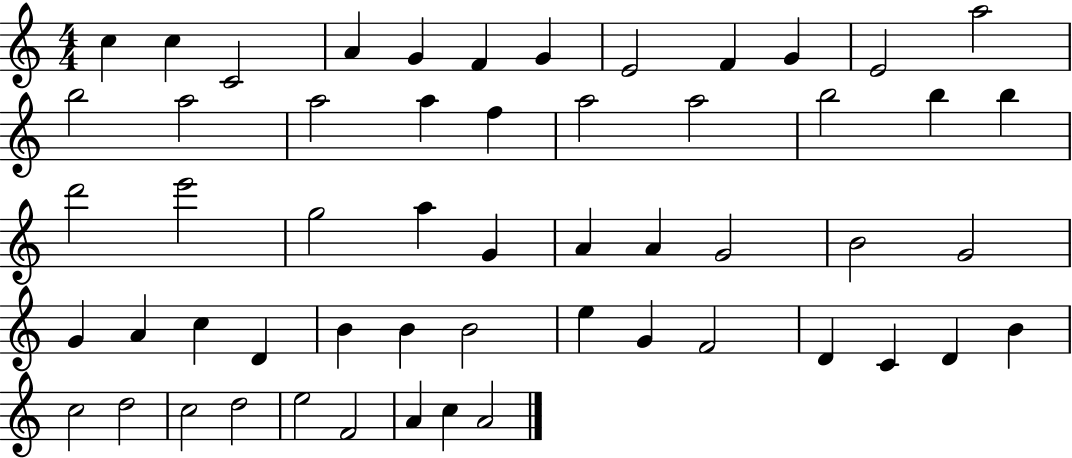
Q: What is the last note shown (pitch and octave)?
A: A4